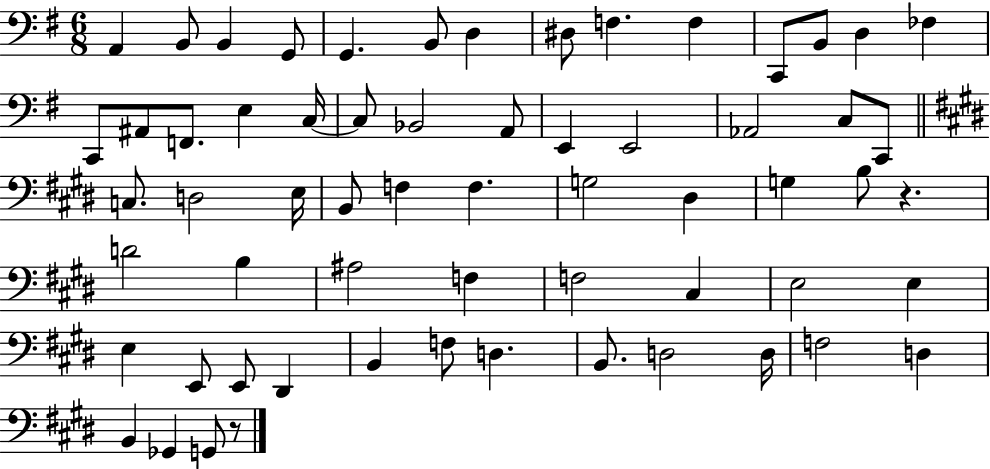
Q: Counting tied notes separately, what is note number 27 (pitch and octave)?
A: C2